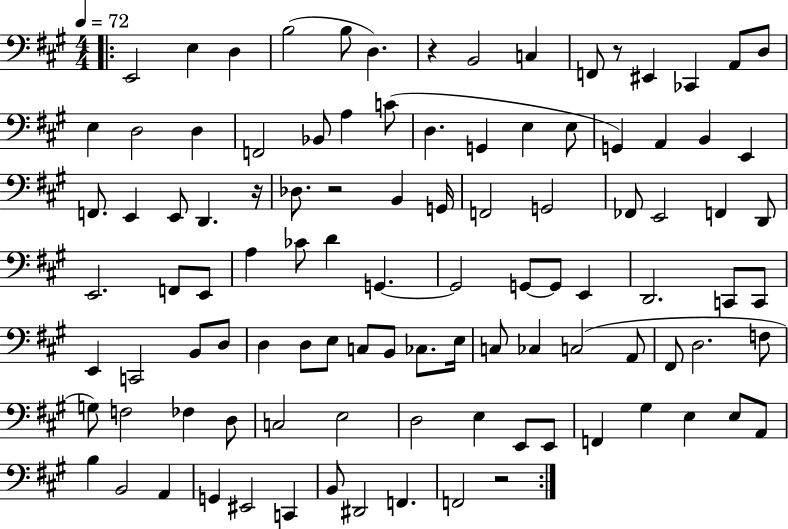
{
  \clef bass
  \numericTimeSignature
  \time 4/4
  \key a \major
  \tempo 4 = 72
  \repeat volta 2 { \bar ".|:" e,2 e4 d4 | b2( b8 d4.) | r4 b,2 c4 | f,8 r8 eis,4 ces,4 a,8 d8 | \break e4 d2 d4 | f,2 bes,8 a4 c'8( | d4. g,4 e4 e8 | g,4) a,4 b,4 e,4 | \break f,8. e,4 e,8 d,4. r16 | des8. r2 b,4 g,16 | f,2 g,2 | fes,8 e,2 f,4 d,8 | \break e,2. f,8 e,8 | a4 ces'8 d'4 g,4.~ | g,2 g,8~ g,8 e,4 | d,2. c,8 c,8 | \break e,4 c,2 b,8 d8 | d4 d8 e8 c8 b,8 ces8. e16 | c8 ces4 c2( a,8 | fis,8 d2. f8 | \break g8) f2 fes4 d8 | c2 e2 | d2 e4 e,8 e,8 | f,4 gis4 e4 e8 a,8 | \break b4 b,2 a,4 | g,4 eis,2 c,4 | b,8 dis,2 f,4. | f,2 r2 | \break }
}